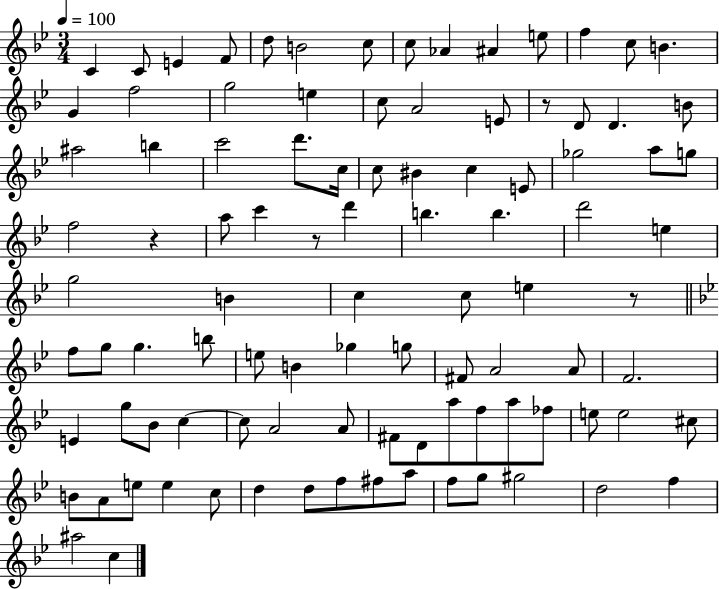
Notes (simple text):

C4/q C4/e E4/q F4/e D5/e B4/h C5/e C5/e Ab4/q A#4/q E5/e F5/q C5/e B4/q. G4/q F5/h G5/h E5/q C5/e A4/h E4/e R/e D4/e D4/q. B4/e A#5/h B5/q C6/h D6/e. C5/s C5/e B#4/q C5/q E4/e Gb5/h A5/e G5/e F5/h R/q A5/e C6/q R/e D6/q B5/q. B5/q. D6/h E5/q G5/h B4/q C5/q C5/e E5/q R/e F5/e G5/e G5/q. B5/e E5/e B4/q Gb5/q G5/e F#4/e A4/h A4/e F4/h. E4/q G5/e Bb4/e C5/q C5/e A4/h A4/e F#4/e D4/e A5/e F5/e A5/e Fb5/e E5/e E5/h C#5/e B4/e A4/e E5/e E5/q C5/e D5/q D5/e F5/e F#5/e A5/e F5/e G5/e G#5/h D5/h F5/q A#5/h C5/q